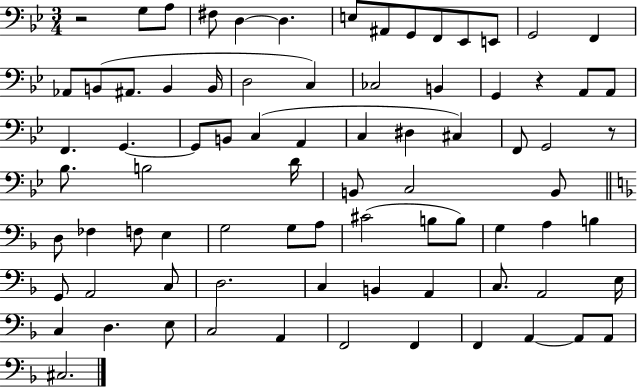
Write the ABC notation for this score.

X:1
T:
M:3/4
L:1/8
K:Bb clef=bass
z4 G, A, | ^F, D,2- D,3 | =E, ^A,, G,, F,, _E,, =E,, | G,,4 F,,2 |
_A,, (=B,, ^A,,3/2 =B,,2 =B,,/2 | D,4 C,2) | _C,4 =B,,2 | G,,2 z2 A,, A,, |
F,,3 G,,3- | G,, =B,, (C,2 A,,2 | C,2 ^D,2 ^C,2) | F,, G,,4 z |
B,3/2 =B,4 D/2 | =B,, C,4 =B,, ||
K:F clef=bass
D, _F,2 =F, E,2 | G,4 G, A, | (^C4 =B, =B,) | G,2 A,2 =B,2 |
G,, A,,4 C, | D,6 | C,2 =B,,2 A,,2 | C,3/2 A,,4 E,/2 |
C,2 D,3 E, | C,4 A,,2 | F,,4 F,,2 | F,,2 A,,2- A,, A,, |
^C,6 |]